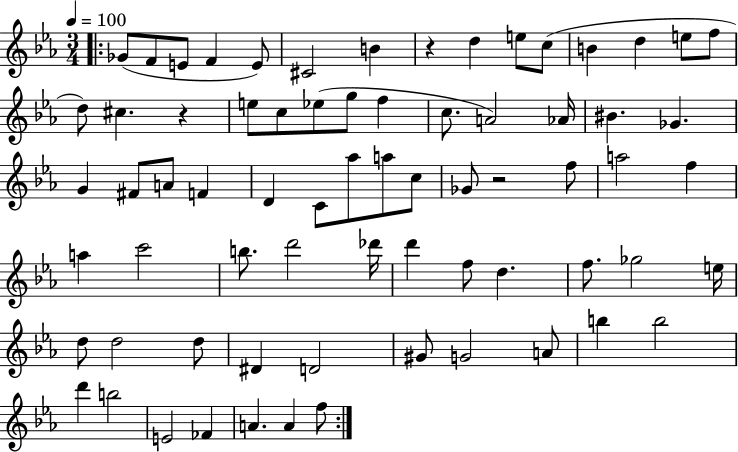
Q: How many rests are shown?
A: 3